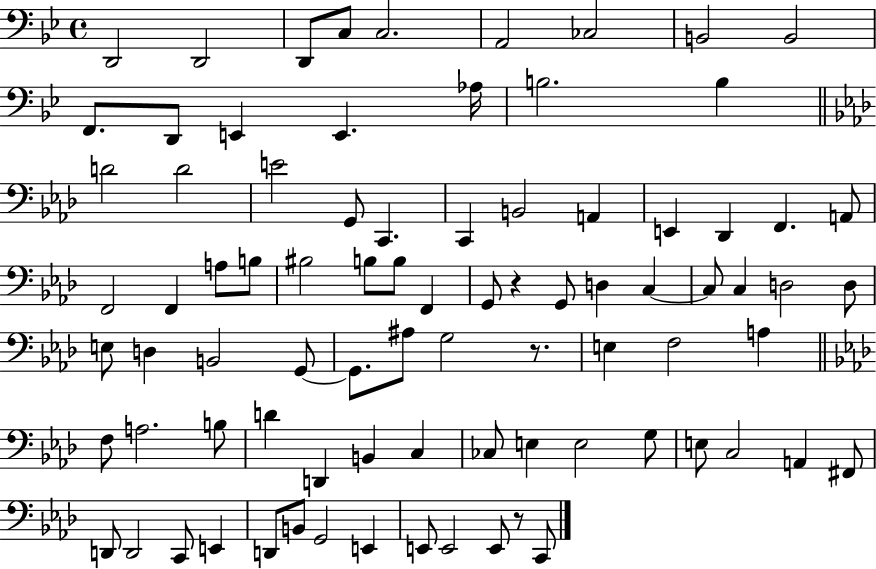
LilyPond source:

{
  \clef bass
  \time 4/4
  \defaultTimeSignature
  \key bes \major
  d,2 d,2 | d,8 c8 c2. | a,2 ces2 | b,2 b,2 | \break f,8. d,8 e,4 e,4. aes16 | b2. b4 | \bar "||" \break \key f \minor d'2 d'2 | e'2 g,8 c,4. | c,4 b,2 a,4 | e,4 des,4 f,4. a,8 | \break f,2 f,4 a8 b8 | bis2 b8 b8 f,4 | g,8 r4 g,8 d4 c4~ | c8 c4 d2 d8 | \break e8 d4 b,2 g,8~ | g,8. ais8 g2 r8. | e4 f2 a4 | \bar "||" \break \key f \minor f8 a2. b8 | d'4 d,4 b,4 c4 | ces8 e4 e2 g8 | e8 c2 a,4 fis,8 | \break d,8 d,2 c,8 e,4 | d,8 b,8 g,2 e,4 | e,8 e,2 e,8 r8 c,8 | \bar "|."
}